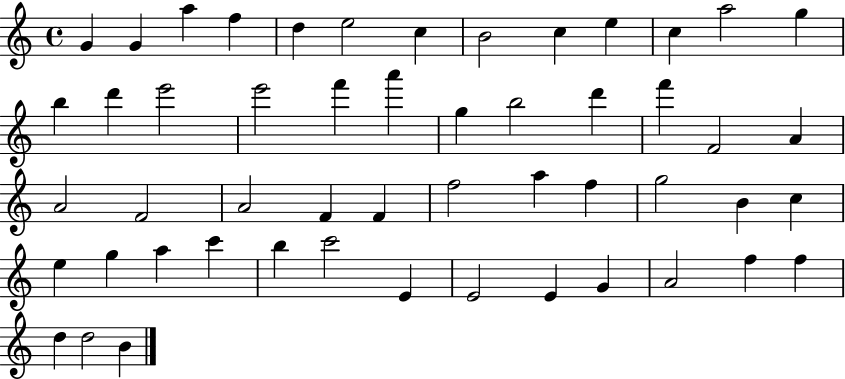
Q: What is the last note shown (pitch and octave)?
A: B4